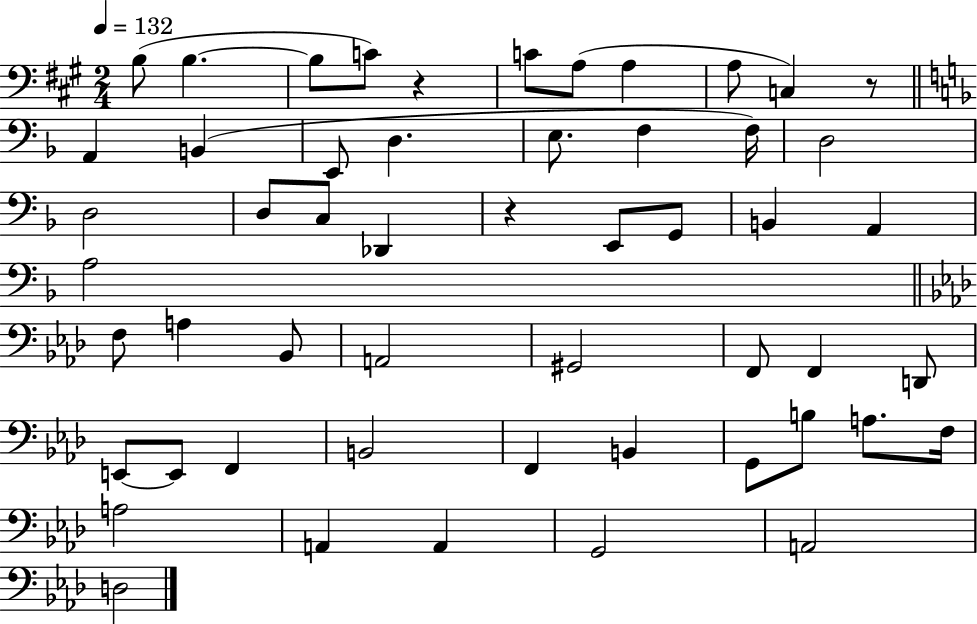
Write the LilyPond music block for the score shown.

{
  \clef bass
  \numericTimeSignature
  \time 2/4
  \key a \major
  \tempo 4 = 132
  b8( b4.~ | b8 c'8) r4 | c'8 a8( a4 | a8 c4) r8 | \break \bar "||" \break \key f \major a,4 b,4( | e,8 d4. | e8. f4 f16) | d2 | \break d2 | d8 c8 des,4 | r4 e,8 g,8 | b,4 a,4 | \break a2 | \bar "||" \break \key f \minor f8 a4 bes,8 | a,2 | gis,2 | f,8 f,4 d,8 | \break e,8~ e,8 f,4 | b,2 | f,4 b,4 | g,8 b8 a8. f16 | \break a2 | a,4 a,4 | g,2 | a,2 | \break d2 | \bar "|."
}